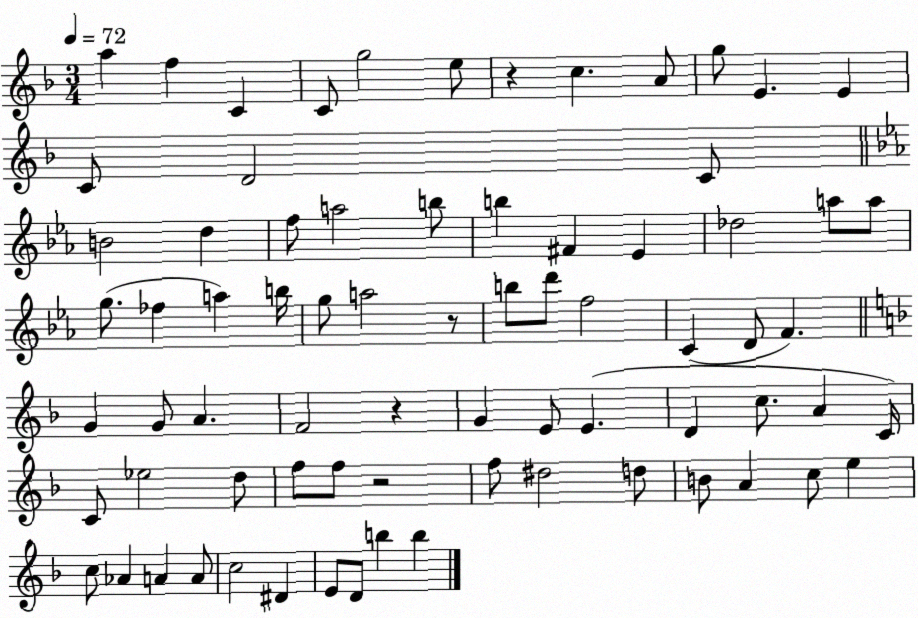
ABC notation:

X:1
T:
M:3/4
L:1/8
Q:1/4=72
K:F
a2 f2 C2 | C g4 e | z2 c3 A | g E3 E2 |
C D4 C ||
K:Eb
=B4 d2 | f =a4 =b | =b2 ^F2 E2 | _d4 =a =a |
(g3/2 _f2 =a2) =b/2 | g =a4 z | =b d' f4 | (C2 D F3) ||
K:F
G2 G A3 | F4 z2 | G2 E (E3 | D2 c3/2 A2 C/2) |
C _e4 d | f f z4 | f ^d4 =d | =B A2 c e2 |
c _A2 =A2 =A | c4 ^D2 | E D =b2 =b2 |]